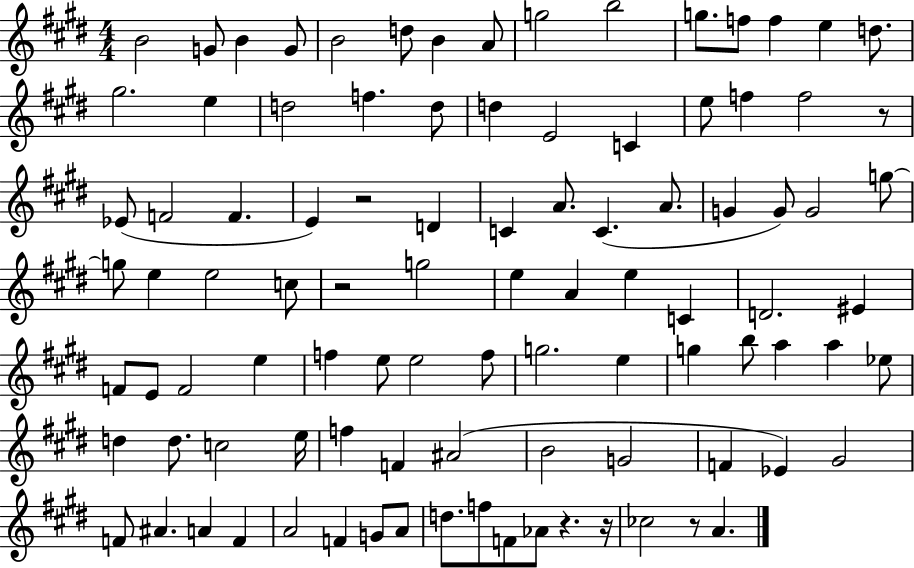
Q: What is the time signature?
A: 4/4